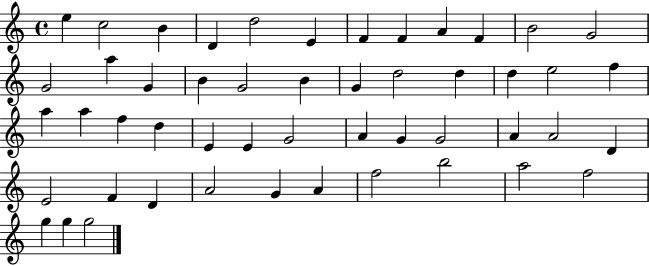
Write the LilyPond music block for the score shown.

{
  \clef treble
  \time 4/4
  \defaultTimeSignature
  \key c \major
  e''4 c''2 b'4 | d'4 d''2 e'4 | f'4 f'4 a'4 f'4 | b'2 g'2 | \break g'2 a''4 g'4 | b'4 g'2 b'4 | g'4 d''2 d''4 | d''4 e''2 f''4 | \break a''4 a''4 f''4 d''4 | e'4 e'4 g'2 | a'4 g'4 g'2 | a'4 a'2 d'4 | \break e'2 f'4 d'4 | a'2 g'4 a'4 | f''2 b''2 | a''2 f''2 | \break g''4 g''4 g''2 | \bar "|."
}